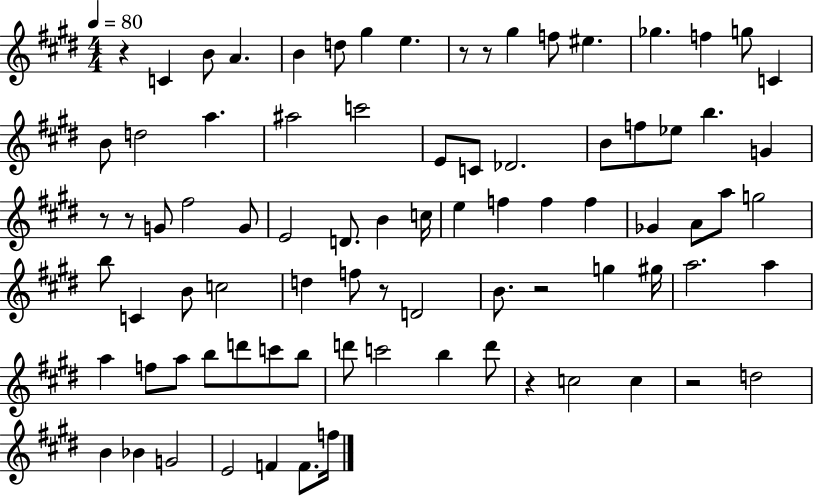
R/q C4/q B4/e A4/q. B4/q D5/e G#5/q E5/q. R/e R/e G#5/q F5/e E#5/q. Gb5/q. F5/q G5/e C4/q B4/e D5/h A5/q. A#5/h C6/h E4/e C4/e Db4/h. B4/e F5/e Eb5/e B5/q. G4/q R/e R/e G4/e F#5/h G4/e E4/h D4/e. B4/q C5/s E5/q F5/q F5/q F5/q Gb4/q A4/e A5/e G5/h B5/e C4/q B4/e C5/h D5/q F5/e R/e D4/h B4/e. R/h G5/q G#5/s A5/h. A5/q A5/q F5/e A5/e B5/e D6/e C6/e B5/e D6/e C6/h B5/q D6/e R/q C5/h C5/q R/h D5/h B4/q Bb4/q G4/h E4/h F4/q F4/e. F5/s